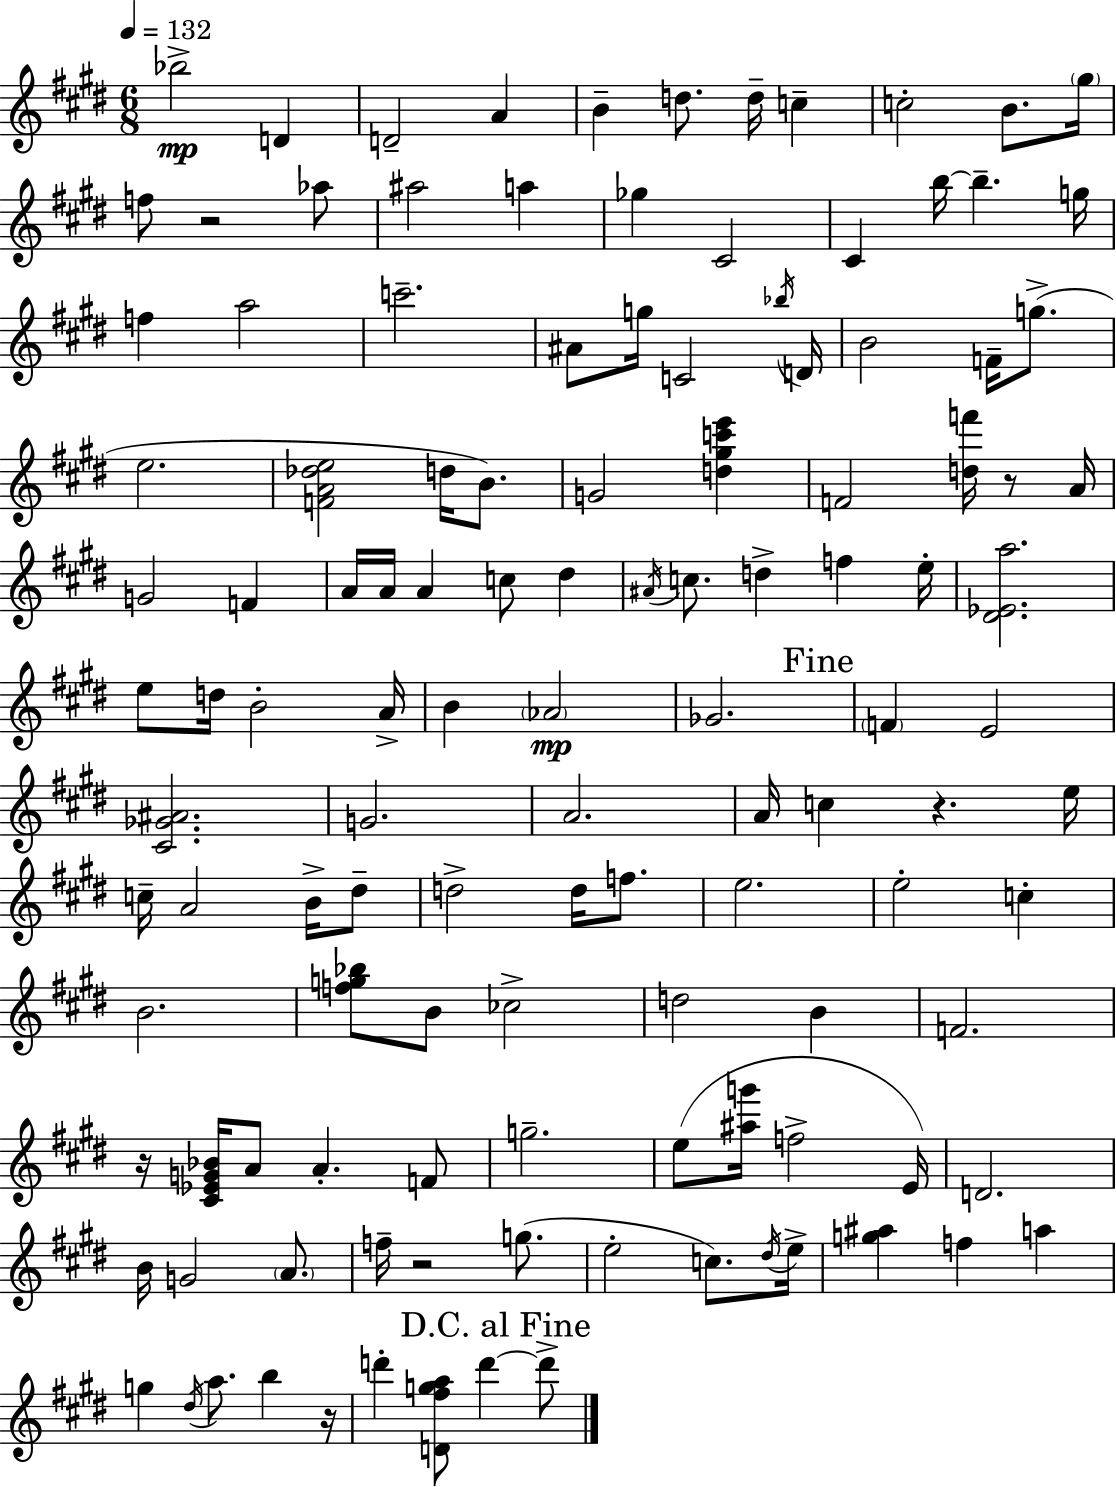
Bb5/h D4/q D4/h A4/q B4/q D5/e. D5/s C5/q C5/h B4/e. G#5/s F5/e R/h Ab5/e A#5/h A5/q Gb5/q C#4/h C#4/q B5/s B5/q. G5/s F5/q A5/h C6/h. A#4/e G5/s C4/h {Bb5/s} D4/s B4/h F4/s G5/e. E5/h. [F4,A4,Db5,E5]/h D5/s B4/e. G4/h [D5,G#5,C6,E6]/q F4/h [D5,F6]/s R/e A4/s G4/h F4/q A4/s A4/s A4/q C5/e D#5/q {A#4/s} C5/e. D5/q F5/q E5/s [D#4,Eb4,A5]/h. E5/e D5/s B4/h A4/s B4/q Ab4/h Gb4/h. F4/q E4/h [C#4,Gb4,A#4]/h. G4/h. A4/h. A4/s C5/q R/q. E5/s C5/s A4/h B4/s D#5/e D5/h D5/s F5/e. E5/h. E5/h C5/q B4/h. [F5,G5,Bb5]/e B4/e Cb5/h D5/h B4/q F4/h. R/s [C#4,Eb4,G4,Bb4]/s A4/e A4/q. F4/e G5/h. E5/e [A#5,G6]/s F5/h E4/s D4/h. B4/s G4/h A4/e. F5/s R/h G5/e. E5/h C5/e. {D#5/s} E5/s [G5,A#5]/q F5/q A5/q G5/q {D#5/s} A5/e. B5/q R/s D6/q [D4,F#5,G5,A5]/e D6/q D6/e